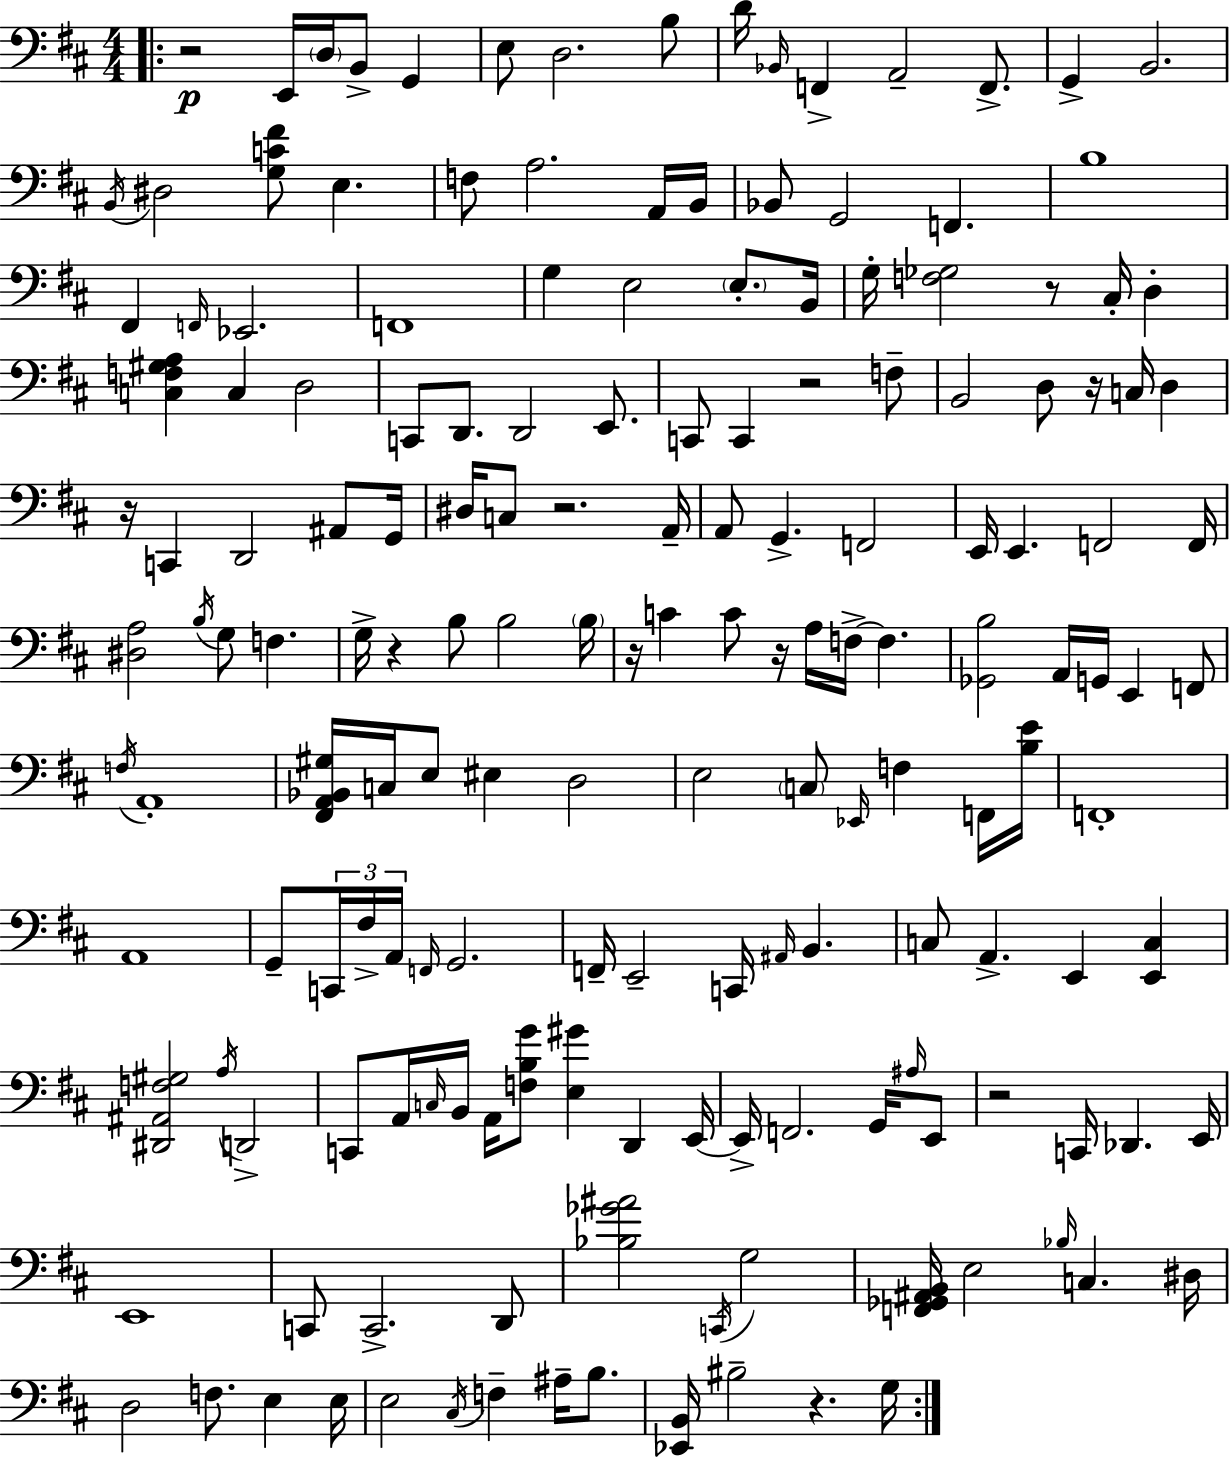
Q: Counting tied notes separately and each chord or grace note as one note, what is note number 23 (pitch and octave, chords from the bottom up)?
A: Bb2